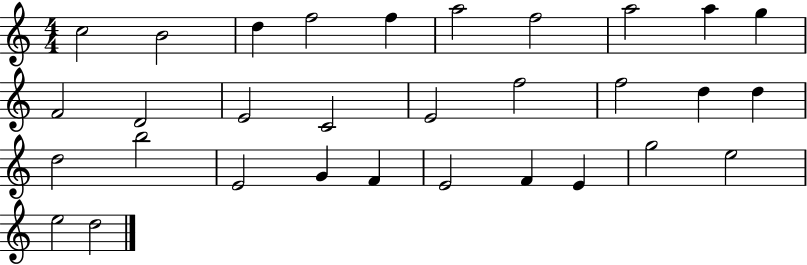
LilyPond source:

{
  \clef treble
  \numericTimeSignature
  \time 4/4
  \key c \major
  c''2 b'2 | d''4 f''2 f''4 | a''2 f''2 | a''2 a''4 g''4 | \break f'2 d'2 | e'2 c'2 | e'2 f''2 | f''2 d''4 d''4 | \break d''2 b''2 | e'2 g'4 f'4 | e'2 f'4 e'4 | g''2 e''2 | \break e''2 d''2 | \bar "|."
}